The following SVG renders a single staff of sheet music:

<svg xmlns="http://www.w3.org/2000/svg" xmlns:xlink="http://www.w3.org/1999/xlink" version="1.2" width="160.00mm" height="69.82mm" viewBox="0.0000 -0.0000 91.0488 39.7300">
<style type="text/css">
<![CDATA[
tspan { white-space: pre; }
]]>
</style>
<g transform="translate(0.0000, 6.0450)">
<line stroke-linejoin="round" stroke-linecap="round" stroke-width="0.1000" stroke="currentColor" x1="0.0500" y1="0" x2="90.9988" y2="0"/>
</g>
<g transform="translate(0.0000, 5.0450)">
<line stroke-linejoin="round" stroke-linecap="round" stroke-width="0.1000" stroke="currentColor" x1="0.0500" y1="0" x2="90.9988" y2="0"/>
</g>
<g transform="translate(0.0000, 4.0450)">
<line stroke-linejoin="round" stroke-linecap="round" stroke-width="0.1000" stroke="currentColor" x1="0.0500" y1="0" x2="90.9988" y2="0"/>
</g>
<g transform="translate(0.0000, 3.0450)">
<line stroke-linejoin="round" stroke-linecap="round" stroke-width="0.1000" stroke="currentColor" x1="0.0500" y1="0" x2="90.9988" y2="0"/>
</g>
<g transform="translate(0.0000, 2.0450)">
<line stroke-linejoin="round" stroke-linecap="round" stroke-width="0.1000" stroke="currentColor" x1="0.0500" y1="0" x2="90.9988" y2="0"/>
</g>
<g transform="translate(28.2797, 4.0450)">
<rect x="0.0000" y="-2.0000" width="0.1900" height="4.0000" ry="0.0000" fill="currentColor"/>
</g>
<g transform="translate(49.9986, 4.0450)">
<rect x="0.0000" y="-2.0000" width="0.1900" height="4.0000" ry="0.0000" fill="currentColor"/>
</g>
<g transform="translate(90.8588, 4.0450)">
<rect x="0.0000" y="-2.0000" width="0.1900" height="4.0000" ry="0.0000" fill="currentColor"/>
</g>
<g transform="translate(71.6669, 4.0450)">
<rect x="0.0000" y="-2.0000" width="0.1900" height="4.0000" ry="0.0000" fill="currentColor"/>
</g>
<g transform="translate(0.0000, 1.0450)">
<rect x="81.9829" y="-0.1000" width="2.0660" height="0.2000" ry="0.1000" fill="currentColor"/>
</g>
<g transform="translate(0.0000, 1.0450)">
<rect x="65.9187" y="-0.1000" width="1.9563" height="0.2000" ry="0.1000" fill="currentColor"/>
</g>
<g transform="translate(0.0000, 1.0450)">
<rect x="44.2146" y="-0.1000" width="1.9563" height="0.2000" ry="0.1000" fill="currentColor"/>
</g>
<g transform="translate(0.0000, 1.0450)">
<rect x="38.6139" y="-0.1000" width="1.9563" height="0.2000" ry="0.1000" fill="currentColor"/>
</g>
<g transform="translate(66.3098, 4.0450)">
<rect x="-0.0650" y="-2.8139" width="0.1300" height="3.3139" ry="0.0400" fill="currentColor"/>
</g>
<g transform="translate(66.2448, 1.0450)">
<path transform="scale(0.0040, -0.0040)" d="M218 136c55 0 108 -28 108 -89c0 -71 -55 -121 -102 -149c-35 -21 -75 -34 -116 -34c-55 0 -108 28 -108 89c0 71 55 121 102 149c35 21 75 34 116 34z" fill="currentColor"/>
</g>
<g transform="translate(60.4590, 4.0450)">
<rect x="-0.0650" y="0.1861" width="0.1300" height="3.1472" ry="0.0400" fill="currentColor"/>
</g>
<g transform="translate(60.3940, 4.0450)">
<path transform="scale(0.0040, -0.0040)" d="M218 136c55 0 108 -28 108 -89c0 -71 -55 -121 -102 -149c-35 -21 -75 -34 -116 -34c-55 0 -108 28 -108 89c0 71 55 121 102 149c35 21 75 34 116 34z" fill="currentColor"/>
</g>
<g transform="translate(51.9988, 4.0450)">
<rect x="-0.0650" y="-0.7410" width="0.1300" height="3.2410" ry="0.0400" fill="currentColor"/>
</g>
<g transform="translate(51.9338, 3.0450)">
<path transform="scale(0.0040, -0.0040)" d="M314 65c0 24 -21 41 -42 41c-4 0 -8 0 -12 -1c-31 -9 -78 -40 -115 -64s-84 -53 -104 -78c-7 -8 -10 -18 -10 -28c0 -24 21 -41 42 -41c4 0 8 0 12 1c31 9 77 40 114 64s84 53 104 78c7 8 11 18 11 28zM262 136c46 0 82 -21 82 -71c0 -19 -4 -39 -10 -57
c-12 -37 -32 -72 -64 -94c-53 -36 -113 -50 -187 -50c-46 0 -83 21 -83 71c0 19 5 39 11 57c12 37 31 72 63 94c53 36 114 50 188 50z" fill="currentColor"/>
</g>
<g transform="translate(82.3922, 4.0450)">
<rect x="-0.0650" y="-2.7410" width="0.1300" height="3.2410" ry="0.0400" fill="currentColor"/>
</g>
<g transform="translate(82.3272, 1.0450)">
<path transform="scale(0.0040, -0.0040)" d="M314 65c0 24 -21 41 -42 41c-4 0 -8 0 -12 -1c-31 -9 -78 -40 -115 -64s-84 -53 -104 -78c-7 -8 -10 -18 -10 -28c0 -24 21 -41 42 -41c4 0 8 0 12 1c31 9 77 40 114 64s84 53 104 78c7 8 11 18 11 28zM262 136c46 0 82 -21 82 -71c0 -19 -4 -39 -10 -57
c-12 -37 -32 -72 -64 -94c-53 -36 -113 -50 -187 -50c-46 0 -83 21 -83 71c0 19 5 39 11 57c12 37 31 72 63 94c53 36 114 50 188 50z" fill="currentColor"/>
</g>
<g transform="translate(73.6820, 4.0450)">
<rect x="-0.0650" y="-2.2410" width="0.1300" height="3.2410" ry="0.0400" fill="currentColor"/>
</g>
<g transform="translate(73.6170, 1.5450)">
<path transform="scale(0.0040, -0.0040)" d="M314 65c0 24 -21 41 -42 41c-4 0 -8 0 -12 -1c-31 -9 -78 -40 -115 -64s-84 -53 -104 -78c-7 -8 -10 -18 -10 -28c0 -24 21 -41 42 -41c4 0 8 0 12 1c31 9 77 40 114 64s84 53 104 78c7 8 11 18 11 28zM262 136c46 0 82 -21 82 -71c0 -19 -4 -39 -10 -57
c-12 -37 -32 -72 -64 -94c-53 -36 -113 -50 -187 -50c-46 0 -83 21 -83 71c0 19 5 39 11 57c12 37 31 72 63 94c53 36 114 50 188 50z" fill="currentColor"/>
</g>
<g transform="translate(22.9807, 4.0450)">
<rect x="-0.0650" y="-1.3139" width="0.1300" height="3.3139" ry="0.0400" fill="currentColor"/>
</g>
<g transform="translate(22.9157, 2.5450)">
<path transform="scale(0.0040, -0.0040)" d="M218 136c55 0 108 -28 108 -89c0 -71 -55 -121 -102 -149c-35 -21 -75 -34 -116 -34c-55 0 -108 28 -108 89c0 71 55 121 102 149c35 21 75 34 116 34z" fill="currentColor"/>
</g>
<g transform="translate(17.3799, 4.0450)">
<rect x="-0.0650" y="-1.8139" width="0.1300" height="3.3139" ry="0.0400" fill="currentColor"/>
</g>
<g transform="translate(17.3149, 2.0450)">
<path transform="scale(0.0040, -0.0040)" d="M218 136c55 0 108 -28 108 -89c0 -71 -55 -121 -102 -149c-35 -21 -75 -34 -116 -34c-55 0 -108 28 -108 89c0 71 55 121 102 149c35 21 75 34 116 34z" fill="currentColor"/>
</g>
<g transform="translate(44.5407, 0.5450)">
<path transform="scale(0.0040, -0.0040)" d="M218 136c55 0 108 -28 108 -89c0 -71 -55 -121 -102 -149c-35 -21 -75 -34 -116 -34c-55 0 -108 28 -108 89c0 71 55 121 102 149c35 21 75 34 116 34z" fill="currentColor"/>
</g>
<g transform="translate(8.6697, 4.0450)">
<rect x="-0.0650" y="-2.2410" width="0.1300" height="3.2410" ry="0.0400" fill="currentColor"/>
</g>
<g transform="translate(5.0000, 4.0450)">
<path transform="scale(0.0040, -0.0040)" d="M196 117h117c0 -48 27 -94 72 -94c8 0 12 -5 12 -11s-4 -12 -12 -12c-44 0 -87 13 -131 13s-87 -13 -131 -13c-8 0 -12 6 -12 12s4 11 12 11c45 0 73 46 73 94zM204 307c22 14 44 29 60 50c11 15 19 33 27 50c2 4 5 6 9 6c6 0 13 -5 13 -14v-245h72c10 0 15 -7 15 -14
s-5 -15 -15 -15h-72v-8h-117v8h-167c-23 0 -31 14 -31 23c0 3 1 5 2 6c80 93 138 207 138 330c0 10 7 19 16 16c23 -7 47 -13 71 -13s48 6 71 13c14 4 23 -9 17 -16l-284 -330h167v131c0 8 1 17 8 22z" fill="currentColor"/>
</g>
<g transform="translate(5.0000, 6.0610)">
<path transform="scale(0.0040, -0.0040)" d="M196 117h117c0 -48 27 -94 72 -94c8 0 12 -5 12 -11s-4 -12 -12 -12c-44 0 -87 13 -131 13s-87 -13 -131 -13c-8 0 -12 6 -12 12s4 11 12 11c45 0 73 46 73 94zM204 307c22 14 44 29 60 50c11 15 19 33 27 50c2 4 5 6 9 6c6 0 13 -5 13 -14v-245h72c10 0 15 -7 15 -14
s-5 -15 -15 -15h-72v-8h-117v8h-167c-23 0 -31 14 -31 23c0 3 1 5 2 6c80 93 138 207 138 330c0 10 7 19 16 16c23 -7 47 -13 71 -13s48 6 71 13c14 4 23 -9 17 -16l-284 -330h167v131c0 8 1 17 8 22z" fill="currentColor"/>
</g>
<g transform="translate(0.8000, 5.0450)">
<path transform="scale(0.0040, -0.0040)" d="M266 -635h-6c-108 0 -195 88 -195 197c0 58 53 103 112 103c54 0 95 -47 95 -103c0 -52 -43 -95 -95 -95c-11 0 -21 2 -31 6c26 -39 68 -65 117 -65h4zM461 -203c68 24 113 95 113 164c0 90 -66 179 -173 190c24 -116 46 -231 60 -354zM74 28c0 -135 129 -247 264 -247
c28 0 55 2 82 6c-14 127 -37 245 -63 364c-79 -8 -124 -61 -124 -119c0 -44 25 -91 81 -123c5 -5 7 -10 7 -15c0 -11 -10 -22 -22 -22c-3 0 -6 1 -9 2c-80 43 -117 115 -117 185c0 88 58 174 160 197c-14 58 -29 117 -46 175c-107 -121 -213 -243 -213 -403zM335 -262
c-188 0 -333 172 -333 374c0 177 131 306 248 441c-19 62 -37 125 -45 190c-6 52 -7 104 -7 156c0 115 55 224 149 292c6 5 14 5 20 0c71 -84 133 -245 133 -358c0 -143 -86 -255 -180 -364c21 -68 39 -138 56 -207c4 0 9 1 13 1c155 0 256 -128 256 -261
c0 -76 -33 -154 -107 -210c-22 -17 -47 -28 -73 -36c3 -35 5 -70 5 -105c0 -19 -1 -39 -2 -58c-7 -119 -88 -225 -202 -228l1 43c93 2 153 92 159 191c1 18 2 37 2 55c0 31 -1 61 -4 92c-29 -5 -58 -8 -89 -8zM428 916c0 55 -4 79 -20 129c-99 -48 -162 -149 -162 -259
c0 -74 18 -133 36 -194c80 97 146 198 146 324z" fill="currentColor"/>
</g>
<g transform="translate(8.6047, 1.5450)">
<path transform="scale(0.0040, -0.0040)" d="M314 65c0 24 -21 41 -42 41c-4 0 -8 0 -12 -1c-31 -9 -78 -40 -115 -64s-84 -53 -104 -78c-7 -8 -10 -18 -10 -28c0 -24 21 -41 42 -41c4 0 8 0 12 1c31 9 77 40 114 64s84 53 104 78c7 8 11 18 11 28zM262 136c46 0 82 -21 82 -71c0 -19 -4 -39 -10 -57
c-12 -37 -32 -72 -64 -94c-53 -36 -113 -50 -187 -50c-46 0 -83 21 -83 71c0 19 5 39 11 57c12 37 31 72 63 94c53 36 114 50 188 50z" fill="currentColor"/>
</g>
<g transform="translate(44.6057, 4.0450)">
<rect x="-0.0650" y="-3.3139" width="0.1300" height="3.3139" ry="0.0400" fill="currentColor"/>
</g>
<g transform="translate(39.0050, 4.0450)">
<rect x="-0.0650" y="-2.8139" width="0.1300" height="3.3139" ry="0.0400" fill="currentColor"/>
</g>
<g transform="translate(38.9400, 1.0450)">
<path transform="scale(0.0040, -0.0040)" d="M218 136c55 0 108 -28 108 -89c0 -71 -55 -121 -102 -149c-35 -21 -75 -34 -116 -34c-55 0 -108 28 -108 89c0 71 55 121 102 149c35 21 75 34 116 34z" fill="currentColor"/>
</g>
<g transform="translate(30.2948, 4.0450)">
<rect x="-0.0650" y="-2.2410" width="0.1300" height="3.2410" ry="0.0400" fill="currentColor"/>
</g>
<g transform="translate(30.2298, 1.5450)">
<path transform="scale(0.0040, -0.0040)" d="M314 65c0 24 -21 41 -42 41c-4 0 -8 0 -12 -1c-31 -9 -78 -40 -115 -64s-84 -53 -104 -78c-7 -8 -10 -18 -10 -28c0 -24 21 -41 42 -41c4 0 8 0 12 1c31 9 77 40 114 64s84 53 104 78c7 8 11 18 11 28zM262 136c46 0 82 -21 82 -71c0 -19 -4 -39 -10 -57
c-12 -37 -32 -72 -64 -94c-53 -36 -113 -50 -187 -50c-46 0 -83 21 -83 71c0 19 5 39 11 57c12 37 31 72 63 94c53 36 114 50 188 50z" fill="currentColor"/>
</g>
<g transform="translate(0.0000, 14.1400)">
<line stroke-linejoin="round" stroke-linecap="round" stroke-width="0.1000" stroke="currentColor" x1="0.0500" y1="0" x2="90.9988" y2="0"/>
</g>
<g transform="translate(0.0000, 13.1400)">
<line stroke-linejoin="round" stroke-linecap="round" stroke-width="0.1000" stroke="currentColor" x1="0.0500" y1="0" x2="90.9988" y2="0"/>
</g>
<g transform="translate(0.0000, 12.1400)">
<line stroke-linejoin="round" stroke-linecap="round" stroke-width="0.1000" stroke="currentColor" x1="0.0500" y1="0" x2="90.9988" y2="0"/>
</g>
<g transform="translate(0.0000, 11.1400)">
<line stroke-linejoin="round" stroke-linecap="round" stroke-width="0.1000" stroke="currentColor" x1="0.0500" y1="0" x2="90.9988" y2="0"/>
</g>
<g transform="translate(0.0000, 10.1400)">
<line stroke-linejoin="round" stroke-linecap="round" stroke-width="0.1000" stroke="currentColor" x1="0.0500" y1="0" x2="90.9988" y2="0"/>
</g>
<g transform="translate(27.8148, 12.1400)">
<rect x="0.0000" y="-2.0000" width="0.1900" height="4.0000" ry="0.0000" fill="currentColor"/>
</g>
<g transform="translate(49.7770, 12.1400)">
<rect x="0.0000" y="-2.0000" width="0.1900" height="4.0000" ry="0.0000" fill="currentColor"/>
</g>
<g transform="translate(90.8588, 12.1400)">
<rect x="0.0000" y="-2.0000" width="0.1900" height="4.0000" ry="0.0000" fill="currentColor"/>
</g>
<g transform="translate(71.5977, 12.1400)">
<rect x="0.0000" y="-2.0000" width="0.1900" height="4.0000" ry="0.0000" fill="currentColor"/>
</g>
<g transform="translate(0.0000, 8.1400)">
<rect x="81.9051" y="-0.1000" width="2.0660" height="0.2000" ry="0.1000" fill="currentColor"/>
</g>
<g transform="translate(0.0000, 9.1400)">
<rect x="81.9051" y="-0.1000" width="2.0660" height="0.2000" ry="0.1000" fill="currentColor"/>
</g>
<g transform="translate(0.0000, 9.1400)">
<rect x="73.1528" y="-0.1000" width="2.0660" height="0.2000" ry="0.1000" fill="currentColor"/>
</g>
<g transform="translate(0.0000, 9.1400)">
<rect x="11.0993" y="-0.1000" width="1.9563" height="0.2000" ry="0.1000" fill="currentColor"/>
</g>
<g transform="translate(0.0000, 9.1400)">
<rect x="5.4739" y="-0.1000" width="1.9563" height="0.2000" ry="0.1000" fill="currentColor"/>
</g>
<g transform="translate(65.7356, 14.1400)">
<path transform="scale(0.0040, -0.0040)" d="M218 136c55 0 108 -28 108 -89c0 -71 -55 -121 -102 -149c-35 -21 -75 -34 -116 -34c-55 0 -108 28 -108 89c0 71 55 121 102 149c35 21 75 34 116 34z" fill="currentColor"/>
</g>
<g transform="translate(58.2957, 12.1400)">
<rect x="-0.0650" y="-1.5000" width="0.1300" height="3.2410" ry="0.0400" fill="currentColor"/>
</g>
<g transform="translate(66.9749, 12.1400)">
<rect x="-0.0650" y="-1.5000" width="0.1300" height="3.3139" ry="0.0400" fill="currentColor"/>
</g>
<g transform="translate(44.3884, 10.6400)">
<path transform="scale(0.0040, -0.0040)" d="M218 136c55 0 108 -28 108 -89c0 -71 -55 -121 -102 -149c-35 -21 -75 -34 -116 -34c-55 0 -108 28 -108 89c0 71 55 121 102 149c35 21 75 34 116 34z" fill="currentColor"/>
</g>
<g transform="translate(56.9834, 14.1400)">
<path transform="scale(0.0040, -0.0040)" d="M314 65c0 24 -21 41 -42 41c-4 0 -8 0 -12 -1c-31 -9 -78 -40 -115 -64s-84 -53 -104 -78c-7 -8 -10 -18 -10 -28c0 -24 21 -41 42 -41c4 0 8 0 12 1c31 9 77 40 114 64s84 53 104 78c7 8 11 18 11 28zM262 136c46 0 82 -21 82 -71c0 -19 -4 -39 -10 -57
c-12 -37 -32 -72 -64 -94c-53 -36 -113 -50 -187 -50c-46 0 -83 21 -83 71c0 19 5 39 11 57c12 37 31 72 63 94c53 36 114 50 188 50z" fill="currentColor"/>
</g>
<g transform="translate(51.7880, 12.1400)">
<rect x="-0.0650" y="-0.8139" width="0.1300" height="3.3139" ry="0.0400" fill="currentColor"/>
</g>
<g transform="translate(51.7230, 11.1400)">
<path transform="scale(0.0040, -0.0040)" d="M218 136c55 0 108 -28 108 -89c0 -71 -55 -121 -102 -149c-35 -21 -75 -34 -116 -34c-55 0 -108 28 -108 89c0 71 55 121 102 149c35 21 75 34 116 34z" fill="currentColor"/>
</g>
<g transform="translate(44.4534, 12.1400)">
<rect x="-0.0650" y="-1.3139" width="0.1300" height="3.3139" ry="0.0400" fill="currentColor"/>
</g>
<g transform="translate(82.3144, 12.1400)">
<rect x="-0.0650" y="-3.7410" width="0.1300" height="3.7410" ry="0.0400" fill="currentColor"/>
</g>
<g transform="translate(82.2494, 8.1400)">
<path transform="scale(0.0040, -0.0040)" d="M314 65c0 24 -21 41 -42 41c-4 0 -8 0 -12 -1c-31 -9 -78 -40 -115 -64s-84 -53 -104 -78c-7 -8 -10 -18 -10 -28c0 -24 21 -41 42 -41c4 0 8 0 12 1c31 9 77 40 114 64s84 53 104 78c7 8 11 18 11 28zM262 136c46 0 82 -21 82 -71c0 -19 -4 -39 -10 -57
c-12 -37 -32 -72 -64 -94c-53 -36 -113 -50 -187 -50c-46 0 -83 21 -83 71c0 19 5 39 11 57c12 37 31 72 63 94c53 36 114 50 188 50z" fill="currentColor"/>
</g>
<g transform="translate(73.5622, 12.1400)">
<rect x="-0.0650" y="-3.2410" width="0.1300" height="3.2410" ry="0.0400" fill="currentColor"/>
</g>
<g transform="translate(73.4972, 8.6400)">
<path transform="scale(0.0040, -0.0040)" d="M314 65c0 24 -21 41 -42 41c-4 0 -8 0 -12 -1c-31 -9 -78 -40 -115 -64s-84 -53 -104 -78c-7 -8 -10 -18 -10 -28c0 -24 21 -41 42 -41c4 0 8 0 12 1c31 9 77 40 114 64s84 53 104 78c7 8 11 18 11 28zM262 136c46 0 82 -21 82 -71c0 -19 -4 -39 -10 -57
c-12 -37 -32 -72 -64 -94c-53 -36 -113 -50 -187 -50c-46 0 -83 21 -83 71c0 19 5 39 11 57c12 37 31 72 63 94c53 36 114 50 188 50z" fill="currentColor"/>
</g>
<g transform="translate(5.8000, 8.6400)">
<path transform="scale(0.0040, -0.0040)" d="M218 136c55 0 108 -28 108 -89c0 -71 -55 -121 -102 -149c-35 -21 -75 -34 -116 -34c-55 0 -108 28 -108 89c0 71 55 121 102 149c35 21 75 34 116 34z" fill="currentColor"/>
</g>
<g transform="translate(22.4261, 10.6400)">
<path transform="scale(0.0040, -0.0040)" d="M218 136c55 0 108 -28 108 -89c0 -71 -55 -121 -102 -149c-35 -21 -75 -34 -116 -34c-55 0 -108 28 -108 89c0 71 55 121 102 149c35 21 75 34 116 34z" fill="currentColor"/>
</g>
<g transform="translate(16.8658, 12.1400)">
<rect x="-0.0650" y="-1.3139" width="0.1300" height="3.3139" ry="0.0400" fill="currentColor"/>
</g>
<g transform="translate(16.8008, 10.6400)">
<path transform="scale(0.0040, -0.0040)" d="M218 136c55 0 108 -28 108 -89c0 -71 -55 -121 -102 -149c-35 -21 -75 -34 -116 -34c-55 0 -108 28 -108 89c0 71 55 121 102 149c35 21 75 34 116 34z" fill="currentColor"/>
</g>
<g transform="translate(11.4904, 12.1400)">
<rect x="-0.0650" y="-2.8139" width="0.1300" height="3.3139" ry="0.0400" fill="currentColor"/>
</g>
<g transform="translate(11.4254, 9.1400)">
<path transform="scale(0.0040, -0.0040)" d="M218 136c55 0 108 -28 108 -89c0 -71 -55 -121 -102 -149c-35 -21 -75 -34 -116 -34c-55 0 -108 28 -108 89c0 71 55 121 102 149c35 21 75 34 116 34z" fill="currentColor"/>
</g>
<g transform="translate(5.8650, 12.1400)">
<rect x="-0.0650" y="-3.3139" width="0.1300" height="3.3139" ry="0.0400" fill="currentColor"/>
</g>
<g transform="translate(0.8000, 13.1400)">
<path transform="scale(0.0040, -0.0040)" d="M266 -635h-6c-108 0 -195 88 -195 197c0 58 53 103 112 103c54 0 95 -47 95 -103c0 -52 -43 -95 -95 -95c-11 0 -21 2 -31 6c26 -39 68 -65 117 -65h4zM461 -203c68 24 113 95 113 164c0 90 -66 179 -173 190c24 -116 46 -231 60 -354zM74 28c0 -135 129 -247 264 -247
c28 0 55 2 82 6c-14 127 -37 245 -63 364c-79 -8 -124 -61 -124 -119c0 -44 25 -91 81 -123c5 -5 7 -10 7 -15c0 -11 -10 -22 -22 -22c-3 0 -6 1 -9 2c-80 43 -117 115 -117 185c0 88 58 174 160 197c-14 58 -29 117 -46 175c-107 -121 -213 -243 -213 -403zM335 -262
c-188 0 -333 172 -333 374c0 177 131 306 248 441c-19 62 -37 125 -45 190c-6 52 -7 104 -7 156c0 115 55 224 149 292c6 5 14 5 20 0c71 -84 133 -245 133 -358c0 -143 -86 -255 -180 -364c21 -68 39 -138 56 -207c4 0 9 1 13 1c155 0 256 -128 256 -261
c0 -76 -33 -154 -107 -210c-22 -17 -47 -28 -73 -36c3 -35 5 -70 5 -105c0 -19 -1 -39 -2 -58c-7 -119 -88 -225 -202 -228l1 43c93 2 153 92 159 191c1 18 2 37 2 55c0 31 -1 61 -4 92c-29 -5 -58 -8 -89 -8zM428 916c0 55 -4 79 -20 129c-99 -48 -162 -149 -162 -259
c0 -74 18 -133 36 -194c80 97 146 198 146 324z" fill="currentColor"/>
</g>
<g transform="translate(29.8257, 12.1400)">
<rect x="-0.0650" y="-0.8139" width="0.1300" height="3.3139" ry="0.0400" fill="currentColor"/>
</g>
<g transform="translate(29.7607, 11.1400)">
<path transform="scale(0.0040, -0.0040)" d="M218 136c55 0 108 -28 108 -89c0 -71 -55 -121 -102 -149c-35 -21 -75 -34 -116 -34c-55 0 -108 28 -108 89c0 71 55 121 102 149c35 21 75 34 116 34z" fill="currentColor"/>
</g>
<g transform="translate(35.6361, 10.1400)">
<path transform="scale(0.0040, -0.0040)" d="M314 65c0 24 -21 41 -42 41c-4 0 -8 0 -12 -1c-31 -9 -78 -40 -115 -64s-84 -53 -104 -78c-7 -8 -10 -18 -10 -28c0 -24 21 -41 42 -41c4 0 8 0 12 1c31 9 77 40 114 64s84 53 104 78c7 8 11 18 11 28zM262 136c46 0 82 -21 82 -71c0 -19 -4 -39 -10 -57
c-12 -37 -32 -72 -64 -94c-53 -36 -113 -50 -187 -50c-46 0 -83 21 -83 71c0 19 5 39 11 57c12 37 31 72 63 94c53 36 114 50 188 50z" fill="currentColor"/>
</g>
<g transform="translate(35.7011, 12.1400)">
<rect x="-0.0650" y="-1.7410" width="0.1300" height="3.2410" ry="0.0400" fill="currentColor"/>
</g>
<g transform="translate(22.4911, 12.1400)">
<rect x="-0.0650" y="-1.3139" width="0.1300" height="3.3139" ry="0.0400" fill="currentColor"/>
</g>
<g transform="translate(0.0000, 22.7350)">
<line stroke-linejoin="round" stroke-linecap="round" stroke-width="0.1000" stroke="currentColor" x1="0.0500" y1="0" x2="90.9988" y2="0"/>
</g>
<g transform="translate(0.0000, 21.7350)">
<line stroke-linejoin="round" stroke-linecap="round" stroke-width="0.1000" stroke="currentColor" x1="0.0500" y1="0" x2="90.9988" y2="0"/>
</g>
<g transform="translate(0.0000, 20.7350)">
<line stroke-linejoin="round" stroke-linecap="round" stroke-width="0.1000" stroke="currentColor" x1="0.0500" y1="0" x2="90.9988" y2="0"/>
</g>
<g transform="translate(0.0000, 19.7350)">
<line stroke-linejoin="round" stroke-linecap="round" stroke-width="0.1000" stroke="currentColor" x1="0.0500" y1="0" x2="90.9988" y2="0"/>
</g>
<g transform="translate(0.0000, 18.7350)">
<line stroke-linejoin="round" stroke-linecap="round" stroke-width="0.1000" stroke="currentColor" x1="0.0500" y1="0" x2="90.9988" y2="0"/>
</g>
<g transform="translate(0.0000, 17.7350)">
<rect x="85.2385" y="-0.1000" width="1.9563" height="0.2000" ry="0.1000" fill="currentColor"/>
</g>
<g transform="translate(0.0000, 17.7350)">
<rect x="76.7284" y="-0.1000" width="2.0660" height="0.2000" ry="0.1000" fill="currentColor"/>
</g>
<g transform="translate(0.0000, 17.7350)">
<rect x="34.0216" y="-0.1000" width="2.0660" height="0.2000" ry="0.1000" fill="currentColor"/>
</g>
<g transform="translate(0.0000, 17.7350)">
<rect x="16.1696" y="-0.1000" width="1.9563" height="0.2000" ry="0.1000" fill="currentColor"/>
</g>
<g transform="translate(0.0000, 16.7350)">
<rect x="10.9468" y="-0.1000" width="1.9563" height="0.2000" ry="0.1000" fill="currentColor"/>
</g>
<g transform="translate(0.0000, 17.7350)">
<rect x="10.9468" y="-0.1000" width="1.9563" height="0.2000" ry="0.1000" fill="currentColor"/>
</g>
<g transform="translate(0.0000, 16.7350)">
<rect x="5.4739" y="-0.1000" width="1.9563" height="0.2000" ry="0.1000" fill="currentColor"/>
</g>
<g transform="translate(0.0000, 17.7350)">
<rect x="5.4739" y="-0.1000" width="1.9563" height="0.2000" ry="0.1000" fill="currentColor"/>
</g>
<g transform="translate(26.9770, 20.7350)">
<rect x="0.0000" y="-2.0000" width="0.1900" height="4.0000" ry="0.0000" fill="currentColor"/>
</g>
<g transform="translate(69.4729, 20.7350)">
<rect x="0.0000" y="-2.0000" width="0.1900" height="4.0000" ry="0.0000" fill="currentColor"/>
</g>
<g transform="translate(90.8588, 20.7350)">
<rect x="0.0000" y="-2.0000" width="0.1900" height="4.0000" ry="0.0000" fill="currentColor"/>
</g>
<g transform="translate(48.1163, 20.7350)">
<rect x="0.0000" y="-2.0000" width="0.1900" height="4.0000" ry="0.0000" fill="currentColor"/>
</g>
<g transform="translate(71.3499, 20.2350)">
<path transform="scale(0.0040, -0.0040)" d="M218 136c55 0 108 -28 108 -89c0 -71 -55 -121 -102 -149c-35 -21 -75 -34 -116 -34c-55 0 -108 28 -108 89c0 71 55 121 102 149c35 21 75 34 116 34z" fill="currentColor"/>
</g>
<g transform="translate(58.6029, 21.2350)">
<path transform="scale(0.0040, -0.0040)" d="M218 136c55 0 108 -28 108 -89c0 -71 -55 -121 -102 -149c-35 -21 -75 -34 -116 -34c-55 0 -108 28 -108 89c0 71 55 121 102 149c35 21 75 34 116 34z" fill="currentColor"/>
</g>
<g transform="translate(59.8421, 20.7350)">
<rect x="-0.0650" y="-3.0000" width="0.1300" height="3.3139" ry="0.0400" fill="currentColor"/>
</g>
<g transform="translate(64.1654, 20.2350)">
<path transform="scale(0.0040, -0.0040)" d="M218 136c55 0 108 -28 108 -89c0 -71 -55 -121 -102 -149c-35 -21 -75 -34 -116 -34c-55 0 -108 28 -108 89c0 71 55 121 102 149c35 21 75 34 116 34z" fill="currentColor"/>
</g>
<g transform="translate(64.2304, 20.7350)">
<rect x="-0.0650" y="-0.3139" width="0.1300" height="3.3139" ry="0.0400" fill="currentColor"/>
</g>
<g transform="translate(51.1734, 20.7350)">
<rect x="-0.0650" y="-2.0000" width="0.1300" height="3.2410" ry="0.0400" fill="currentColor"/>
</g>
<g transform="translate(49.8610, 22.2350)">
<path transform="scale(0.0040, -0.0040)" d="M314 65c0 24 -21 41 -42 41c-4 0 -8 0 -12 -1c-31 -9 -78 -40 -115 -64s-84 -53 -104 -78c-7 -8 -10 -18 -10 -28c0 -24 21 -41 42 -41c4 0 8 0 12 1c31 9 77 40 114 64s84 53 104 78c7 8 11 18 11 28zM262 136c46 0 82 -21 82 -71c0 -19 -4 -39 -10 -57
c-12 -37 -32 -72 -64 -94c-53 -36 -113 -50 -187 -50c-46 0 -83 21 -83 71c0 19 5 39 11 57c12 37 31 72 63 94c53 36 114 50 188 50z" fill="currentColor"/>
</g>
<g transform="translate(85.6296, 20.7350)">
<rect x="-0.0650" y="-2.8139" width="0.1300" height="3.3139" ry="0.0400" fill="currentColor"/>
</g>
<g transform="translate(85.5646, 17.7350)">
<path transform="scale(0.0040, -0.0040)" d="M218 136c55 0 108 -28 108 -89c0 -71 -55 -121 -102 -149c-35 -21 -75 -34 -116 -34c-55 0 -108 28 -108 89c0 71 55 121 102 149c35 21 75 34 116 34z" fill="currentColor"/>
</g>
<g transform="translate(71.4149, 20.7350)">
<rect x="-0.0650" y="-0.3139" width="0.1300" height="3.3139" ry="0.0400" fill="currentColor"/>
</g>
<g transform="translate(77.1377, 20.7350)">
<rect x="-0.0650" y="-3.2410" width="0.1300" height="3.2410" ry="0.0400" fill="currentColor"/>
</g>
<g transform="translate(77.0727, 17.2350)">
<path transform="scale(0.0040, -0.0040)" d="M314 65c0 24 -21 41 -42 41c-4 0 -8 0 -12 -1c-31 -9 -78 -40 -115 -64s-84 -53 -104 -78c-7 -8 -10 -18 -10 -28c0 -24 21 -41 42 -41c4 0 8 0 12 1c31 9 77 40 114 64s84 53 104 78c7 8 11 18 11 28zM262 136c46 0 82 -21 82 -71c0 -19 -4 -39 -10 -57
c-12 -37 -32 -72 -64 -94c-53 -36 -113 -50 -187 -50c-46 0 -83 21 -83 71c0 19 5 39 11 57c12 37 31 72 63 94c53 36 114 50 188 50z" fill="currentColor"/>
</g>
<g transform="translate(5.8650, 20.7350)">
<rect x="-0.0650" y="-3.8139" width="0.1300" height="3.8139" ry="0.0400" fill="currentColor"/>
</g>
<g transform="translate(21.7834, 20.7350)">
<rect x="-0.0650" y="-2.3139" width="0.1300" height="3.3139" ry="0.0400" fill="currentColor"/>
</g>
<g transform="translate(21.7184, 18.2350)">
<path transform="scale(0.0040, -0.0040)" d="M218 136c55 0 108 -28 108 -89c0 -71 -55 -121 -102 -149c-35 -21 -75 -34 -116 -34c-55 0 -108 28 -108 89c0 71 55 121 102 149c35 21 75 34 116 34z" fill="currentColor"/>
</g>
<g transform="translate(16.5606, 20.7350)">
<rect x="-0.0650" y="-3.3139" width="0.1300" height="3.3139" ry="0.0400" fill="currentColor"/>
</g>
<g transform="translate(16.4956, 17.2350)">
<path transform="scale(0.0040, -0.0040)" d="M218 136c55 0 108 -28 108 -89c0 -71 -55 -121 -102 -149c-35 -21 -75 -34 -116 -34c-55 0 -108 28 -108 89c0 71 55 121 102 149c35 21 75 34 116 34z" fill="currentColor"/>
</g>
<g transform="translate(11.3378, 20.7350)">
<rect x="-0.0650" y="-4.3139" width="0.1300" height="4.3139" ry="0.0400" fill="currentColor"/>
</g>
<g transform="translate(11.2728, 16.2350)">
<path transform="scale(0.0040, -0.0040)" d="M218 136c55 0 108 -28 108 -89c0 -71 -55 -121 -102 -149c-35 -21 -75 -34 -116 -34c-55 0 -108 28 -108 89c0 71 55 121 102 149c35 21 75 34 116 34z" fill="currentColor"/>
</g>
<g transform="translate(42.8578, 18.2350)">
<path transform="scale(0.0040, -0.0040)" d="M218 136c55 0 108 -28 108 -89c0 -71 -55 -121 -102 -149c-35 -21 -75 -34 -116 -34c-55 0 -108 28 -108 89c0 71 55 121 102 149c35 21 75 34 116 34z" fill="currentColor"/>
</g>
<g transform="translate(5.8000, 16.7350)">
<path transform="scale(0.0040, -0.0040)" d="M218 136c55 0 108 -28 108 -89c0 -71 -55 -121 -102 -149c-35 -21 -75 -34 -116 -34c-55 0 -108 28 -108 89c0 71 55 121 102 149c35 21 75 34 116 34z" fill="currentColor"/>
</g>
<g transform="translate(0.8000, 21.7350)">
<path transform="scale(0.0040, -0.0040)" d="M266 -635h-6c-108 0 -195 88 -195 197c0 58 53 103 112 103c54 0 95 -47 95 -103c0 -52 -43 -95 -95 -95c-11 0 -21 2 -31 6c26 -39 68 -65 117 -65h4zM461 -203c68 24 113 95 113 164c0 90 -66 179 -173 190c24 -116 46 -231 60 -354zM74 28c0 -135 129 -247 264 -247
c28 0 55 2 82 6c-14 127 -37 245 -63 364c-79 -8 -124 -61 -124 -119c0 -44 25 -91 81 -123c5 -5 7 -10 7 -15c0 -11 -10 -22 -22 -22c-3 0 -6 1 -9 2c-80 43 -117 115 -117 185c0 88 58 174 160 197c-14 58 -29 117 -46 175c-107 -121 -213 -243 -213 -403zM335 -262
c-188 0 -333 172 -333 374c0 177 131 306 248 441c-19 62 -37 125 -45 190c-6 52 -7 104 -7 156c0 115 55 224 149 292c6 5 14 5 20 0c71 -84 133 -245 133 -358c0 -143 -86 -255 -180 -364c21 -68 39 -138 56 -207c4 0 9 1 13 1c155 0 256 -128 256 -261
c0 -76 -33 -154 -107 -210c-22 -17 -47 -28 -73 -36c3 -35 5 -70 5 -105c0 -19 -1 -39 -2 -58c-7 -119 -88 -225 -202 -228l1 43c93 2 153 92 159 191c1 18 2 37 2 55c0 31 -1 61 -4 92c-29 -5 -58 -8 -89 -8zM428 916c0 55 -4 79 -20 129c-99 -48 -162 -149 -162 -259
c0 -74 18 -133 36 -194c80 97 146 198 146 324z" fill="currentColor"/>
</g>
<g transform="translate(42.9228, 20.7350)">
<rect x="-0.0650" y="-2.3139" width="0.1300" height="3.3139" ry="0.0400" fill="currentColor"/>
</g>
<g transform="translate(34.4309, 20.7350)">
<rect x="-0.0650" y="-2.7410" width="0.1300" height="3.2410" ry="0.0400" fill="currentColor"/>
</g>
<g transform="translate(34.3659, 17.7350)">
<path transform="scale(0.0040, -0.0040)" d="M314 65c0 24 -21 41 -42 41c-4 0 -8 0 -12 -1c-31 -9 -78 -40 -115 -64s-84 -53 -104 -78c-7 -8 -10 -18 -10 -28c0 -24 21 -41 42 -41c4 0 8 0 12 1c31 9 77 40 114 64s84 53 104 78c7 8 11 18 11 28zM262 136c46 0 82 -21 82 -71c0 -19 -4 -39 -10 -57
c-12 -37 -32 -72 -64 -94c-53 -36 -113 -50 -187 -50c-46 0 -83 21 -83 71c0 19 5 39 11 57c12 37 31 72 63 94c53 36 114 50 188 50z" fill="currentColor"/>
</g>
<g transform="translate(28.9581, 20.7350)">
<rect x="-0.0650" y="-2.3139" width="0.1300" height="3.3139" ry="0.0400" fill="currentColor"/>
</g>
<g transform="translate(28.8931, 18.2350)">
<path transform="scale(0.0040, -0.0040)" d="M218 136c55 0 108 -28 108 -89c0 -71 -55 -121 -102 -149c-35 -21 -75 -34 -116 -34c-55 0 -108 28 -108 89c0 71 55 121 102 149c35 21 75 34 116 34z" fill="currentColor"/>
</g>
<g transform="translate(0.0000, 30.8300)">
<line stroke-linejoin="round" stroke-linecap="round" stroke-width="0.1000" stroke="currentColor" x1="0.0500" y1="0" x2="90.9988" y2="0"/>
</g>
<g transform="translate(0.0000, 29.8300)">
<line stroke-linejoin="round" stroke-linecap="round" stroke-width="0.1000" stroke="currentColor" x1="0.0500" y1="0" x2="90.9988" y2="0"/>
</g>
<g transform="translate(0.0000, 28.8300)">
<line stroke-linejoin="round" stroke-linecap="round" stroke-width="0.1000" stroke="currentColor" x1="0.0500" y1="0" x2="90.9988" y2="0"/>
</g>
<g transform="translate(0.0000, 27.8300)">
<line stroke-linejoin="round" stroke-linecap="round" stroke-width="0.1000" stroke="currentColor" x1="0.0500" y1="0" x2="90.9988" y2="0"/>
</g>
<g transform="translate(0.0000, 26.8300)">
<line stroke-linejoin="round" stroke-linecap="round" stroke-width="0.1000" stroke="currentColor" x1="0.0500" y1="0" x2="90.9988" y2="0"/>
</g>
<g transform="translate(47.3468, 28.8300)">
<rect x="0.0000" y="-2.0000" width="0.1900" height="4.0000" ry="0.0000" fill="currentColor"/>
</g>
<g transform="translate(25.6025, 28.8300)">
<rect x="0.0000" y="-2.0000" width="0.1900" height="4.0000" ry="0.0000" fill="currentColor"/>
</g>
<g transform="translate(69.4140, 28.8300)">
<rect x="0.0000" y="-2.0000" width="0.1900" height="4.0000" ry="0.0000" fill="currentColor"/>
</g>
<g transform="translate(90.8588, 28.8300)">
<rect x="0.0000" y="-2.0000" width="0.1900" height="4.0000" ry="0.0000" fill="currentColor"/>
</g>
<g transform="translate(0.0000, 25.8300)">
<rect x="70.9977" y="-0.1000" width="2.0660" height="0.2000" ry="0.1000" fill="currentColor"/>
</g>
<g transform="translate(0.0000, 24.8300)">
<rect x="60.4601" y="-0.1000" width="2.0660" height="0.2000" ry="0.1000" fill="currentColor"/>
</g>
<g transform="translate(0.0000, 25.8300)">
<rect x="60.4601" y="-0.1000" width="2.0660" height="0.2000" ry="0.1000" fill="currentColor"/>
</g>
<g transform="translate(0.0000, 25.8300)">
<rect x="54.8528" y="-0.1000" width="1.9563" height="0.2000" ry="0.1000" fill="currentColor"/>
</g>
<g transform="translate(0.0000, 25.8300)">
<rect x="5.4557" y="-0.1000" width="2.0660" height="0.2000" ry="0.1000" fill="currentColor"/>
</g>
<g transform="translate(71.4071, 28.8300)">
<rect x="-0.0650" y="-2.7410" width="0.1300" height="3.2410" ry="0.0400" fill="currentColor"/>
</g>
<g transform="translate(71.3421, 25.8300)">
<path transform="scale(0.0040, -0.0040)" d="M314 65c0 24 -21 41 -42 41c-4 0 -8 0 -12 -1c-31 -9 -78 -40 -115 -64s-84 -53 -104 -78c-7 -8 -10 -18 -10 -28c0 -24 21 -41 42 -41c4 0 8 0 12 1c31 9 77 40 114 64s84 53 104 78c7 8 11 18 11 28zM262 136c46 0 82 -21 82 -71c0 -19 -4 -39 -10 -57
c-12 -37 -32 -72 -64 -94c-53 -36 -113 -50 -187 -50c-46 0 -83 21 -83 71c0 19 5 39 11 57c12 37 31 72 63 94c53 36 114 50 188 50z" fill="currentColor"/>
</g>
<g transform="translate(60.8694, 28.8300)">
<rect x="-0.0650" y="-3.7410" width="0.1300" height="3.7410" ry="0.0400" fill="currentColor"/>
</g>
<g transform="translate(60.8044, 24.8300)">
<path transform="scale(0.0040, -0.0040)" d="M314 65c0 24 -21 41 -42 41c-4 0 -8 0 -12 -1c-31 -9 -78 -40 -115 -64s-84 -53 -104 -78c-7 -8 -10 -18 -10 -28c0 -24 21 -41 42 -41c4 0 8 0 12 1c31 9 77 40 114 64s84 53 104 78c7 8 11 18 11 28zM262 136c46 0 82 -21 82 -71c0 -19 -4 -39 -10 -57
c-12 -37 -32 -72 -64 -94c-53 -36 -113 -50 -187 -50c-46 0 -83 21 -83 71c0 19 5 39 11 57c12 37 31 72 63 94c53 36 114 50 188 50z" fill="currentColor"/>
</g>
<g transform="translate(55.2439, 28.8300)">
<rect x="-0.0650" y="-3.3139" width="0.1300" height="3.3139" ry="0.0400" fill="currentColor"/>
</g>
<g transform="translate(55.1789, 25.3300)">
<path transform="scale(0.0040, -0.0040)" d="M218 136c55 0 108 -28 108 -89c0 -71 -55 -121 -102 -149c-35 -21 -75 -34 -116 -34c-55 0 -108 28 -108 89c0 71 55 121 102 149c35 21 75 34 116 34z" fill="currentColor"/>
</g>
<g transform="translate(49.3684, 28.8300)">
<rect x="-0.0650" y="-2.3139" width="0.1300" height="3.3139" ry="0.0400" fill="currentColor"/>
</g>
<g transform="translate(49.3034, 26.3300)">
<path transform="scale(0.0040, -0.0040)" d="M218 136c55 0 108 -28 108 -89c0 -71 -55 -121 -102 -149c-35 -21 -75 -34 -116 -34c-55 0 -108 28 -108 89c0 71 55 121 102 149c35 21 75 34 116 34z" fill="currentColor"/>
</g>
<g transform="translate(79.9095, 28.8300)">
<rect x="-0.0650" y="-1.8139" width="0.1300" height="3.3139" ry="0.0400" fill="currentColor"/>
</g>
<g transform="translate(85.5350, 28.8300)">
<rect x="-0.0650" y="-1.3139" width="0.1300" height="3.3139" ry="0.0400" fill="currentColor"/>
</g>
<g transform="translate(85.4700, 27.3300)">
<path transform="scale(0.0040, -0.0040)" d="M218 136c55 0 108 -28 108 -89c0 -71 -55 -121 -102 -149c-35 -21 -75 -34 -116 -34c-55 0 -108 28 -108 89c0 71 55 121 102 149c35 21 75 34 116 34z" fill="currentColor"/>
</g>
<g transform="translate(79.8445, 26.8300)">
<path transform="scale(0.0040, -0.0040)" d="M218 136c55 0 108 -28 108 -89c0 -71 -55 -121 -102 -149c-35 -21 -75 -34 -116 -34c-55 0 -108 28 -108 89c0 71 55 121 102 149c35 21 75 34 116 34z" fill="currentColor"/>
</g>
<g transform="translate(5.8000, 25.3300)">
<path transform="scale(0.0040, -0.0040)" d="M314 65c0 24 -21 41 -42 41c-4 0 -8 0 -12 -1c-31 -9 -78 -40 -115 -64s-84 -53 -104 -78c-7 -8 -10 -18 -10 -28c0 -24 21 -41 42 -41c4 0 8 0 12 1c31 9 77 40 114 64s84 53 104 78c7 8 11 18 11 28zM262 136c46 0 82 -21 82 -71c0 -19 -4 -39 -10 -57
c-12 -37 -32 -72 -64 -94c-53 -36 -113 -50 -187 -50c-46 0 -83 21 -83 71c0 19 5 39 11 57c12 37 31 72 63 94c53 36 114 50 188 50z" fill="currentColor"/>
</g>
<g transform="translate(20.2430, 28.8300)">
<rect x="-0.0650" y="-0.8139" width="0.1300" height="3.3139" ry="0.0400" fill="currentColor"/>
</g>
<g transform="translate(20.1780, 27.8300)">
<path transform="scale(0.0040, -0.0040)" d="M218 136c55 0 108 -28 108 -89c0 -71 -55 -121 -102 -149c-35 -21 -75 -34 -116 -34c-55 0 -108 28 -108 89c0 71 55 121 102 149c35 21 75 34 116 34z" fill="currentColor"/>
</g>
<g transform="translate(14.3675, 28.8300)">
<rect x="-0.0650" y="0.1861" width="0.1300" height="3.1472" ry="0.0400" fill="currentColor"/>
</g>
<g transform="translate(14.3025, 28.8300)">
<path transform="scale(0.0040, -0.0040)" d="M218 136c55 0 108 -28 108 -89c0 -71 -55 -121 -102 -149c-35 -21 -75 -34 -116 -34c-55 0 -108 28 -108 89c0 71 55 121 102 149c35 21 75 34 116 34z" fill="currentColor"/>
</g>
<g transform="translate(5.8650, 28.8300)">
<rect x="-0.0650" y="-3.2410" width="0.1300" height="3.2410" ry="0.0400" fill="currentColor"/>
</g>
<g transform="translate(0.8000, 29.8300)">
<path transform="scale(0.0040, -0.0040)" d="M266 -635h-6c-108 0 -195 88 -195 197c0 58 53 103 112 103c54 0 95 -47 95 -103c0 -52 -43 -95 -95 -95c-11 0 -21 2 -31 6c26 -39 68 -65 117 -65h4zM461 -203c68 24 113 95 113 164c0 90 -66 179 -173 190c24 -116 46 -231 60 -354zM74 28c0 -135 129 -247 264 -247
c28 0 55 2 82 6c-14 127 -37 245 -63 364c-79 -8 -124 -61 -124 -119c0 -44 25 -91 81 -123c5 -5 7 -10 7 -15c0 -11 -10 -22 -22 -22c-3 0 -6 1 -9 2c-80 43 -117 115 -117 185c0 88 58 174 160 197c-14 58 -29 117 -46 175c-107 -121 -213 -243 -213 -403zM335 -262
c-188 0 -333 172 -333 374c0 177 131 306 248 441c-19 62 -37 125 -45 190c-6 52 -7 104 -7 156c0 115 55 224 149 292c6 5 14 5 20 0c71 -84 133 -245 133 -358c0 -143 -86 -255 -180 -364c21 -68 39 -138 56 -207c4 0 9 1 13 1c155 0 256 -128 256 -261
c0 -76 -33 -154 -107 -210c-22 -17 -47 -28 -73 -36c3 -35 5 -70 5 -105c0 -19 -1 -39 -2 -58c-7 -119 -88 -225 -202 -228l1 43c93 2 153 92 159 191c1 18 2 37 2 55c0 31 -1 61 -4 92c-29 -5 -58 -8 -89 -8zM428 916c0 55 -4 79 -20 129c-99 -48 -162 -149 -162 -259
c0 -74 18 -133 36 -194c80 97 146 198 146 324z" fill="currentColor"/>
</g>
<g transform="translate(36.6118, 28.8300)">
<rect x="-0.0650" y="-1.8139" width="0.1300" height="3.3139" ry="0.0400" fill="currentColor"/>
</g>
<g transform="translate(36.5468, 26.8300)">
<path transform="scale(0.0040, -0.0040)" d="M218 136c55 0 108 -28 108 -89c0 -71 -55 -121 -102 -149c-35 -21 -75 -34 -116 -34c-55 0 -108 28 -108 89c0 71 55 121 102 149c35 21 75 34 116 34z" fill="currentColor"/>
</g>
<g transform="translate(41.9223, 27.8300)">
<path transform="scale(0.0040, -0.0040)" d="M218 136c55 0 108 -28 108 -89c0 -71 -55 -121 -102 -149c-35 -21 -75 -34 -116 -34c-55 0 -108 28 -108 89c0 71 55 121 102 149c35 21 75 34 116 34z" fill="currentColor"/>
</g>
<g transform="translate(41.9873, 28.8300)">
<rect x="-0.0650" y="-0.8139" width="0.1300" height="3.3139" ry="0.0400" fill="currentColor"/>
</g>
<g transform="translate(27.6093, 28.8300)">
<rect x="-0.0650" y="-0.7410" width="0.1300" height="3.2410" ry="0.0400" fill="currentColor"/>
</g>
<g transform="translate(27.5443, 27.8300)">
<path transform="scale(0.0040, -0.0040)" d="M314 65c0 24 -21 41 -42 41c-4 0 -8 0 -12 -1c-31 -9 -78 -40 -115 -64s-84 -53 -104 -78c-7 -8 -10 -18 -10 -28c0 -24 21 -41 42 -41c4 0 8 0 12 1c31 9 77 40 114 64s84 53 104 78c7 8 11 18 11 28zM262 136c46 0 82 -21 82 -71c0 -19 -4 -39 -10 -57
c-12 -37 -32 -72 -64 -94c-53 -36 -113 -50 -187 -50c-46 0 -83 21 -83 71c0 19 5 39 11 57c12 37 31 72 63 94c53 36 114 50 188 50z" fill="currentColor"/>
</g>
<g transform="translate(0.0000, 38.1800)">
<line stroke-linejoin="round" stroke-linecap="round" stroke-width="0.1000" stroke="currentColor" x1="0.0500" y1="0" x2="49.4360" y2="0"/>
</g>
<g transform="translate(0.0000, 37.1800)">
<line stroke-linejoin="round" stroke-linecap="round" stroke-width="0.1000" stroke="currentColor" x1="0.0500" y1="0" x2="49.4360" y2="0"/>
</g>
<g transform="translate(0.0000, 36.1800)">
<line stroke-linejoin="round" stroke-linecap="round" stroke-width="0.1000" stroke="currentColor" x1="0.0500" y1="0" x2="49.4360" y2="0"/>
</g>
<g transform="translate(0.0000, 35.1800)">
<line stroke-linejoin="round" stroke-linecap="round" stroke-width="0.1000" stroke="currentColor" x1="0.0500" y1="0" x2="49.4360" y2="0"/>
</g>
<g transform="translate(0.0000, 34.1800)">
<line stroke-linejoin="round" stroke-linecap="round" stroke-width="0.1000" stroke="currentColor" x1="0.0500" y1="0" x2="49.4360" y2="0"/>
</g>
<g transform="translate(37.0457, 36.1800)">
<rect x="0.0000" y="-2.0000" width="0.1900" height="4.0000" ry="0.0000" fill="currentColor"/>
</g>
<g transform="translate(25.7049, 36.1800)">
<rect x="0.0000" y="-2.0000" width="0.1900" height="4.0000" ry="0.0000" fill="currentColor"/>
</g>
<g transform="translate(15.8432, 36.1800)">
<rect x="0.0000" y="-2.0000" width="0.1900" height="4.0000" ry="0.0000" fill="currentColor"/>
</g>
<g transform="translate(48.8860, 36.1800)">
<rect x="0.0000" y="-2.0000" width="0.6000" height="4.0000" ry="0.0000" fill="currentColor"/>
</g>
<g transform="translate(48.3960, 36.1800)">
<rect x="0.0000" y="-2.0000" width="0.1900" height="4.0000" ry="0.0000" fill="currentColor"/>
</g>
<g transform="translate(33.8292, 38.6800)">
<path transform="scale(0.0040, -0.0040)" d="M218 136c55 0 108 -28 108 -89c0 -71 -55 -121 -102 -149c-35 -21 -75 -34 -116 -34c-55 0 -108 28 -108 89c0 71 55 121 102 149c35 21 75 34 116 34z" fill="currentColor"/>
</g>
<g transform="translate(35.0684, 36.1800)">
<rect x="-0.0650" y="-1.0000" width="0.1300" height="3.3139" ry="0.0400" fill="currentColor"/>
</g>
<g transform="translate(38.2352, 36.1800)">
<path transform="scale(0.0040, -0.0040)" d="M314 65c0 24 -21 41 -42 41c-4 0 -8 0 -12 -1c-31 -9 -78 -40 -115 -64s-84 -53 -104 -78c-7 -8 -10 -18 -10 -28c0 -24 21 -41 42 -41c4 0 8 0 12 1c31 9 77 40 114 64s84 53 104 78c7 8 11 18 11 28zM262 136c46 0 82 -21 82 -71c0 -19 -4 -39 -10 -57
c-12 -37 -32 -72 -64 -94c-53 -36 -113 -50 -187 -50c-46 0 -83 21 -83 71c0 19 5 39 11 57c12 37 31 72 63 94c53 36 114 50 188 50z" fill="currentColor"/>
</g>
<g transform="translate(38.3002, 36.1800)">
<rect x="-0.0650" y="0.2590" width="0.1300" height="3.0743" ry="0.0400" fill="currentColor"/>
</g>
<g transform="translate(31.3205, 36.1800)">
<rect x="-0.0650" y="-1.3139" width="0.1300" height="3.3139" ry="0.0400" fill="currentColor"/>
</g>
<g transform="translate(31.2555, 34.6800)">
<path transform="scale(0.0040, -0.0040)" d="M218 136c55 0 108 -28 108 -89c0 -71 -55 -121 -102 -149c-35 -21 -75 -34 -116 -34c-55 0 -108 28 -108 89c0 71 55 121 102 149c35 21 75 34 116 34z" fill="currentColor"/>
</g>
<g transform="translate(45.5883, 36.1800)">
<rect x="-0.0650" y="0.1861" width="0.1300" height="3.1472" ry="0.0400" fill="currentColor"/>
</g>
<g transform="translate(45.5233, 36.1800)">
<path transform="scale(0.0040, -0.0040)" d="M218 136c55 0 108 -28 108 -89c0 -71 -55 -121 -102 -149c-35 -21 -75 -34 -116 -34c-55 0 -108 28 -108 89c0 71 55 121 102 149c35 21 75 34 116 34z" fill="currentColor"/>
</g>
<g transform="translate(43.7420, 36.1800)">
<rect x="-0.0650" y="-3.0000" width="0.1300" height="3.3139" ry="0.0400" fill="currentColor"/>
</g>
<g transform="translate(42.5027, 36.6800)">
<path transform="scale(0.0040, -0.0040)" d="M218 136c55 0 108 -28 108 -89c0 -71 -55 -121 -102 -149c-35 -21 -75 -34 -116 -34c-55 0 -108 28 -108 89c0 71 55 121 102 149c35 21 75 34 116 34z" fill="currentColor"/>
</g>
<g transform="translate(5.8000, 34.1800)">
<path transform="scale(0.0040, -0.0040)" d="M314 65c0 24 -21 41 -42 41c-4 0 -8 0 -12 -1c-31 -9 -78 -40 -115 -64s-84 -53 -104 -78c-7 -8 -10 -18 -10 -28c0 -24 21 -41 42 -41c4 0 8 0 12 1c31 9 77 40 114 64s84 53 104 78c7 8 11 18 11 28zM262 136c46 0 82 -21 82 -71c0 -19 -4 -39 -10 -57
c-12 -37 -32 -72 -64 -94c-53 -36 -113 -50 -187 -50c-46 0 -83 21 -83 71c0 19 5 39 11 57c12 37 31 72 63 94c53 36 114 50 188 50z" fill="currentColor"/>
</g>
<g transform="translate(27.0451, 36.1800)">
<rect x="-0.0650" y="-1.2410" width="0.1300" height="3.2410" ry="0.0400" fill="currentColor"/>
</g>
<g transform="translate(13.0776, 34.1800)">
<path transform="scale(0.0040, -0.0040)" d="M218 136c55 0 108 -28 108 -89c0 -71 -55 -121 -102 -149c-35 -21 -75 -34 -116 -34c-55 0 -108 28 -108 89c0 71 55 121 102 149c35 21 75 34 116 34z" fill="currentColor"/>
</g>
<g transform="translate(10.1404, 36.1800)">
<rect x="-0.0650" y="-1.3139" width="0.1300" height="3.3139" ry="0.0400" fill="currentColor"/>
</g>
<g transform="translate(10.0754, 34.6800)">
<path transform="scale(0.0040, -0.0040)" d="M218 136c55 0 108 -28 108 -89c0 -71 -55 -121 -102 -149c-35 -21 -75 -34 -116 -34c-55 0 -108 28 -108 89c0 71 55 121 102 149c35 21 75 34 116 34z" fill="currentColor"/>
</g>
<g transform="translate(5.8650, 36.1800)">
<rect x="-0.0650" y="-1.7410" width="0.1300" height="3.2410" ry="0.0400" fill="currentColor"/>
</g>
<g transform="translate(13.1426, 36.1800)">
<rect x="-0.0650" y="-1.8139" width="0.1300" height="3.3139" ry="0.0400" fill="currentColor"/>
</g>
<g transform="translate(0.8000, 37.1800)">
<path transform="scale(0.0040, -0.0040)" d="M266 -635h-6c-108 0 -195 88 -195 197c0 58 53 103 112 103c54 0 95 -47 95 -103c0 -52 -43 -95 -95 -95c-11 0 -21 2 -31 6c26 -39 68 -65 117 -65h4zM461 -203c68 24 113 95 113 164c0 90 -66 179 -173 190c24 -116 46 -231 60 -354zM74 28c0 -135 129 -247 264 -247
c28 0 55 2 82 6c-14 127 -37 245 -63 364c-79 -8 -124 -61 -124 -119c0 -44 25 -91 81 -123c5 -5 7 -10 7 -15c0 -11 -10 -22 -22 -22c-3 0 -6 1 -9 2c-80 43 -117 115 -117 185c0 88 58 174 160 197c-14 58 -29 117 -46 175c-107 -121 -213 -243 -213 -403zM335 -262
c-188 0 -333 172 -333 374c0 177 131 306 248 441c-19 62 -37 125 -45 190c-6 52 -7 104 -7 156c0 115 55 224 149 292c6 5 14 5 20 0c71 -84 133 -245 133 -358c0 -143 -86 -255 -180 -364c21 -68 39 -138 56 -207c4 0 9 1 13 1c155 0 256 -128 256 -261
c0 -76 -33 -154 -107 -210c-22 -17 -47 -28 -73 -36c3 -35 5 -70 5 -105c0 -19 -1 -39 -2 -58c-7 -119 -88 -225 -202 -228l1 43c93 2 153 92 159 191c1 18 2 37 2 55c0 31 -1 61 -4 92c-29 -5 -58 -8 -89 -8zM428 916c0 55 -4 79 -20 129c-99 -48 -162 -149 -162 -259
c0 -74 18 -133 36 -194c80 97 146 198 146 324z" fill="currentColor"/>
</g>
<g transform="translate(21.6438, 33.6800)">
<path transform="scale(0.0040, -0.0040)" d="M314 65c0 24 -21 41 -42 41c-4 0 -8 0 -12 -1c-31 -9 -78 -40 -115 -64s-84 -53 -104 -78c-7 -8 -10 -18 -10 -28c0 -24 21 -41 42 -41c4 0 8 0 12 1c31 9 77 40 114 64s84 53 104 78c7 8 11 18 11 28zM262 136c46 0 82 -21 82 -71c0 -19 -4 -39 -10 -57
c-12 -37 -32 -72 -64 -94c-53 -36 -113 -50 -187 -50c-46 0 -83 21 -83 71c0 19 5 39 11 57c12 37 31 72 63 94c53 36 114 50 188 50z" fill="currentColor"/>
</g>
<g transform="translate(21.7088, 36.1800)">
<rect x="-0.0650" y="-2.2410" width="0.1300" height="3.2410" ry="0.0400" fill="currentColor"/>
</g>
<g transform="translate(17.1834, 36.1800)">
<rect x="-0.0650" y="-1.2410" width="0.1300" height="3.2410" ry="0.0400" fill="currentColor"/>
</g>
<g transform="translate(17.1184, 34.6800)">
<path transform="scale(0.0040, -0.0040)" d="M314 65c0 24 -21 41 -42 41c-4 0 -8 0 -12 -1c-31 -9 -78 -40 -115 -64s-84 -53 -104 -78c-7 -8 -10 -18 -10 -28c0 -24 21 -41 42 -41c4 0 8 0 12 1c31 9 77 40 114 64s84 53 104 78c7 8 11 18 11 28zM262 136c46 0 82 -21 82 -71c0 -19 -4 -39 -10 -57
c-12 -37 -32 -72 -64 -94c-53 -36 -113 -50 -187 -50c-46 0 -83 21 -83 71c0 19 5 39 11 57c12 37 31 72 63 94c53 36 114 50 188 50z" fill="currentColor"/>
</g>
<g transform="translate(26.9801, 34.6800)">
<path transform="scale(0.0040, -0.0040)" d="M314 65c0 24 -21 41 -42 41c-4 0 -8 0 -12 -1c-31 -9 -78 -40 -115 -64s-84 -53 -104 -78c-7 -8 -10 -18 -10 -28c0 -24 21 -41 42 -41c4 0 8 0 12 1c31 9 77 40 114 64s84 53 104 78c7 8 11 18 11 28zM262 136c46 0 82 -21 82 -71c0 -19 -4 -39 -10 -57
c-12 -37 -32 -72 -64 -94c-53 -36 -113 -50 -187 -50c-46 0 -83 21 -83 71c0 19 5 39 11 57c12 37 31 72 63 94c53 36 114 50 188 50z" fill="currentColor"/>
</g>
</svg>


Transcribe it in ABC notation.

X:1
T:
M:4/4
L:1/8
K:C
g4 f2 e2 | g4 a2 b2 | d4 B2 a2 | g4 a4 |
b2 a2 e2 e2 | d2 f4 e2 | d2 E4 E2 | b4 c'4 |
c'2 d'2 b2 g2 | g2 a4 g2 | F4 A2 c2 | c2 b4 a2 |
b4 B2 d2 | d4 f2 d2 | g2 b2 c'4 | a4 f2 e2 |
f4 e2 f2 | e4 g4 | e4 e2 D2 | B4 A2 B2 |]